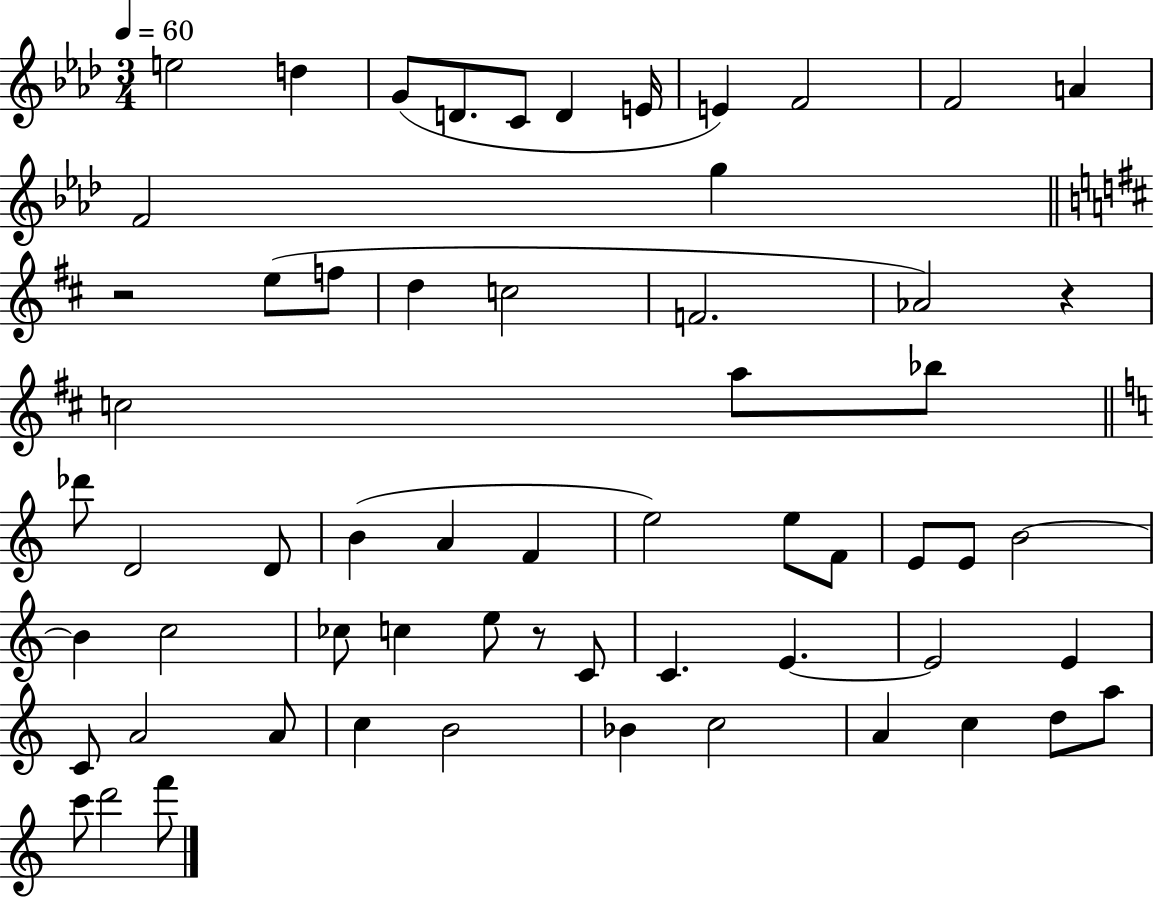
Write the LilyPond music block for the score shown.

{
  \clef treble
  \numericTimeSignature
  \time 3/4
  \key aes \major
  \tempo 4 = 60
  e''2 d''4 | g'8( d'8. c'8 d'4 e'16 | e'4) f'2 | f'2 a'4 | \break f'2 g''4 | \bar "||" \break \key d \major r2 e''8( f''8 | d''4 c''2 | f'2. | aes'2) r4 | \break c''2 a''8 bes''8 | \bar "||" \break \key c \major des'''8 d'2 d'8 | b'4( a'4 f'4 | e''2) e''8 f'8 | e'8 e'8 b'2~ | \break b'4 c''2 | ces''8 c''4 e''8 r8 c'8 | c'4. e'4.~ | e'2 e'4 | \break c'8 a'2 a'8 | c''4 b'2 | bes'4 c''2 | a'4 c''4 d''8 a''8 | \break c'''8 d'''2 f'''8 | \bar "|."
}